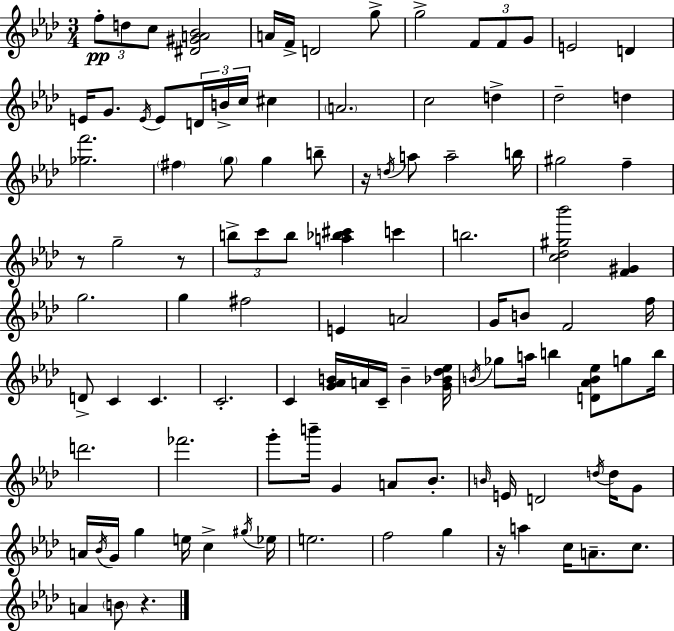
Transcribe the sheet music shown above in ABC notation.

X:1
T:
M:3/4
L:1/8
K:Fm
(3!pp!.f =d c [^D^G=AB]4 | =A/2 !accent!F/2 =D4 !accent!g | !accent!g4 (3F F G | =E4 =D2 |
=E/2 G3/2 {/=E/2} =E (3=D/2 !accent!=B/2 c/2 ^c2 | =A6 | c4 !accent!=d2 | !tenuto!d4 =d2 |
[_gf']6 | ^f2 g g2 !tenuto!=b | z/2 {/=d/2} =a !tenuto!=a4 =b/2 | ^g4 !tenuto!f2 |
z !tenuto!g4 z | (3!accent!=b c' =b [=a_b^c']2 =c'2 | =b6 | [cd^gb']4 [F^G]2 |
g6 | g2 ^f4 | =E2 =A4 | G/2 =B F4 f/2 |
!accent!=D C2 C3 | .C6 | C2 [GA=B]/2 =A/2 !tenuto!C/2 !tenuto!=B2 [G_Bde]/2 | {/=B/2} _g =a/2 =b2 [=D_A=Be] =g =b/2 |
=d'6 | _f'6 | .g' !tenuto!=b'/2 G2 =A ._B3/2 | {=B/2} =E/2 =D4 {/=d/2} =d/2 G |
=A/2 {/B/2} G/2 g2 =e/2 !accent!c2 {/^g/2} _e/2 | =e6 | f4 g2 | z/2 =a2 c/2 !tenuto!=A3/2 c3/2 |
=A2 =B z3 |]